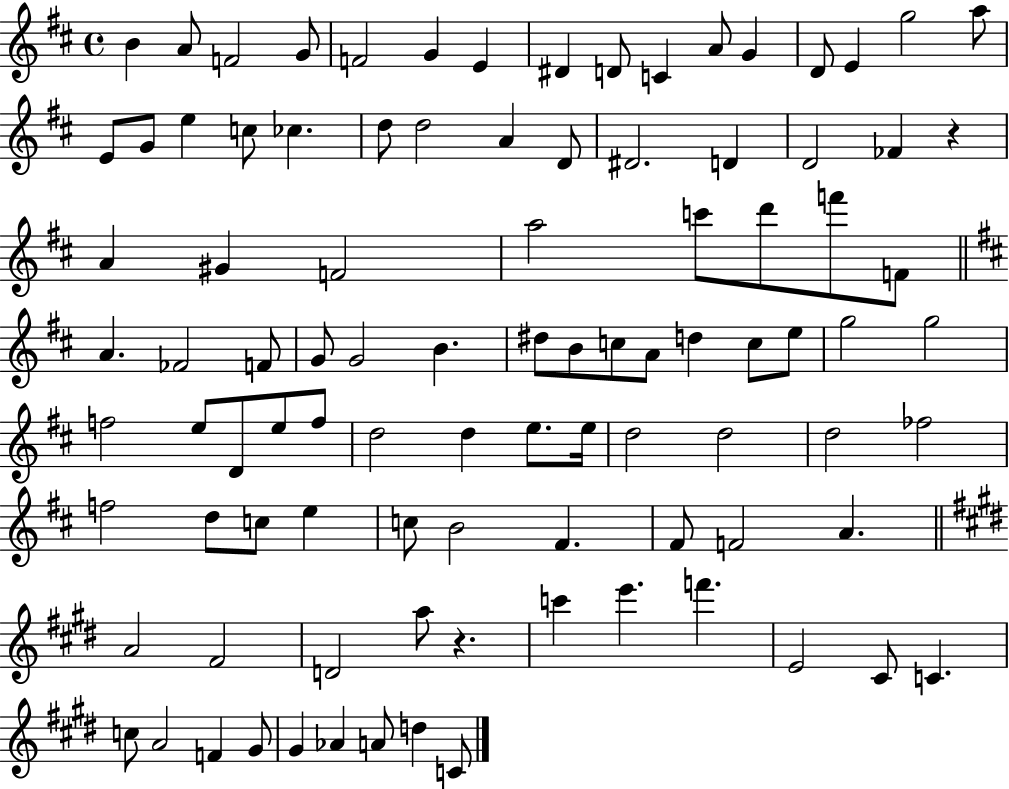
{
  \clef treble
  \time 4/4
  \defaultTimeSignature
  \key d \major
  b'4 a'8 f'2 g'8 | f'2 g'4 e'4 | dis'4 d'8 c'4 a'8 g'4 | d'8 e'4 g''2 a''8 | \break e'8 g'8 e''4 c''8 ces''4. | d''8 d''2 a'4 d'8 | dis'2. d'4 | d'2 fes'4 r4 | \break a'4 gis'4 f'2 | a''2 c'''8 d'''8 f'''8 f'8 | \bar "||" \break \key d \major a'4. fes'2 f'8 | g'8 g'2 b'4. | dis''8 b'8 c''8 a'8 d''4 c''8 e''8 | g''2 g''2 | \break f''2 e''8 d'8 e''8 f''8 | d''2 d''4 e''8. e''16 | d''2 d''2 | d''2 fes''2 | \break f''2 d''8 c''8 e''4 | c''8 b'2 fis'4. | fis'8 f'2 a'4. | \bar "||" \break \key e \major a'2 fis'2 | d'2 a''8 r4. | c'''4 e'''4. f'''4. | e'2 cis'8 c'4. | \break c''8 a'2 f'4 gis'8 | gis'4 aes'4 a'8 d''4 c'8 | \bar "|."
}